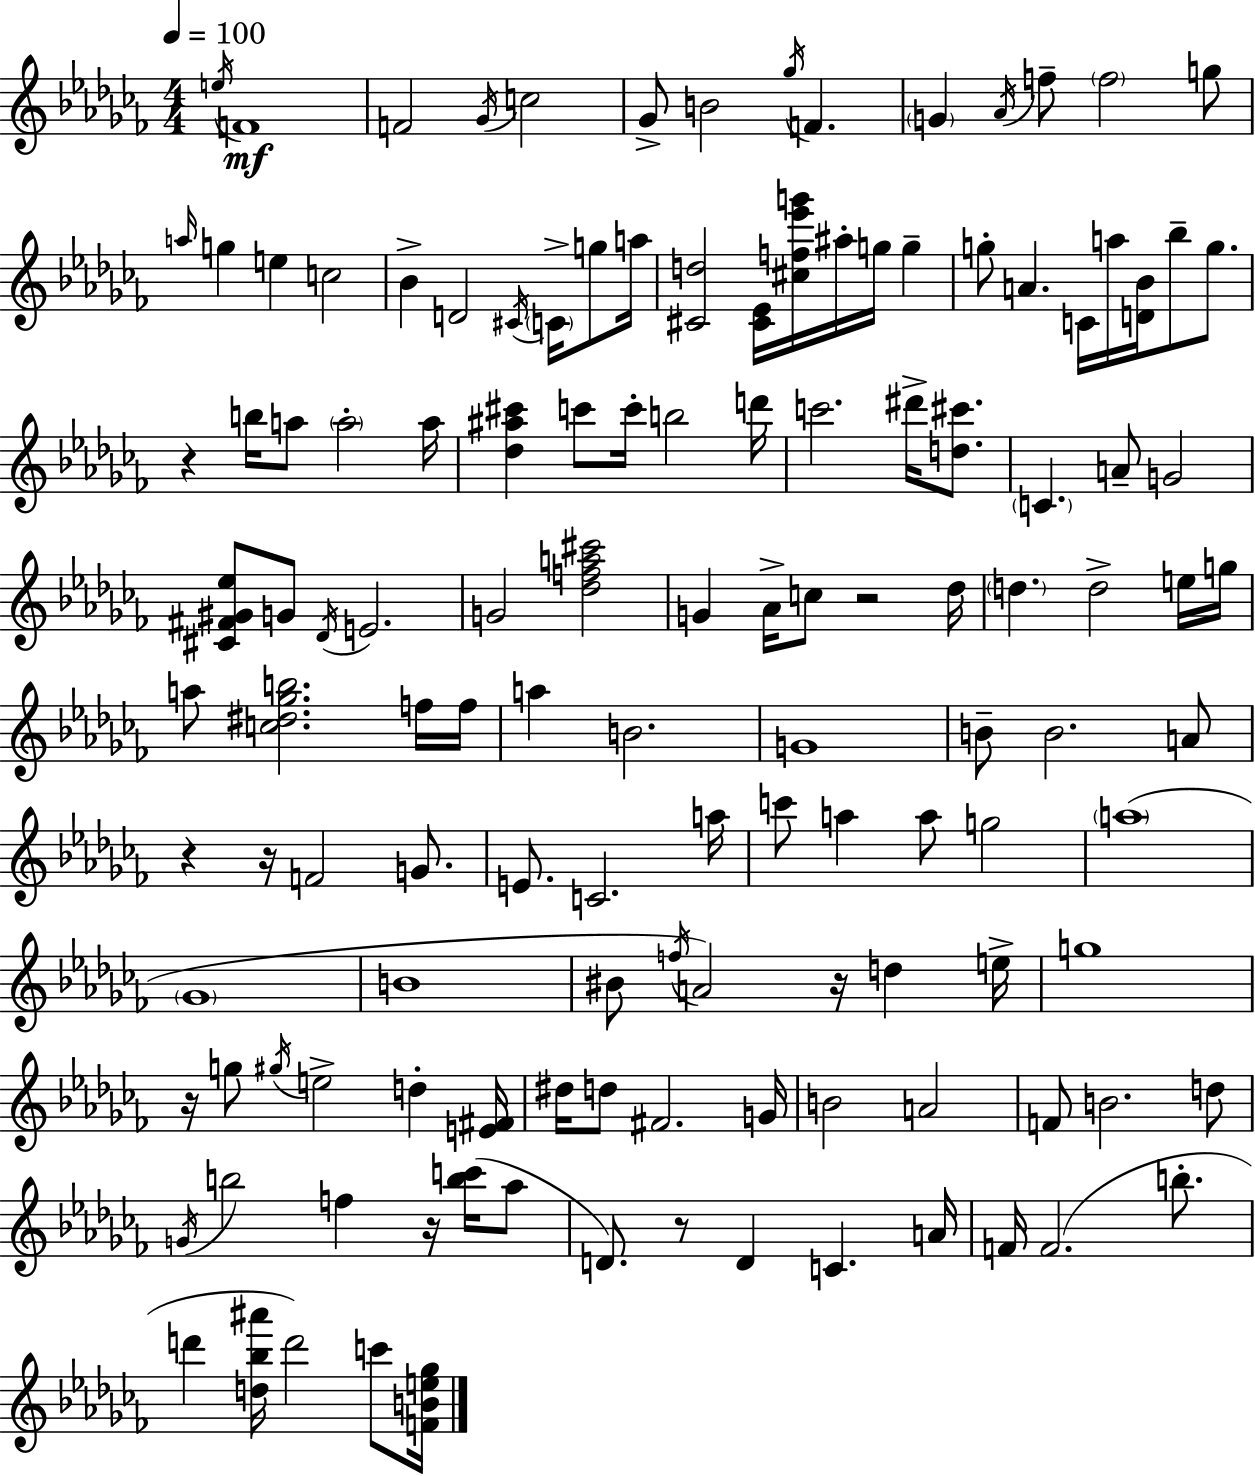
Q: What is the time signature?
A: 4/4